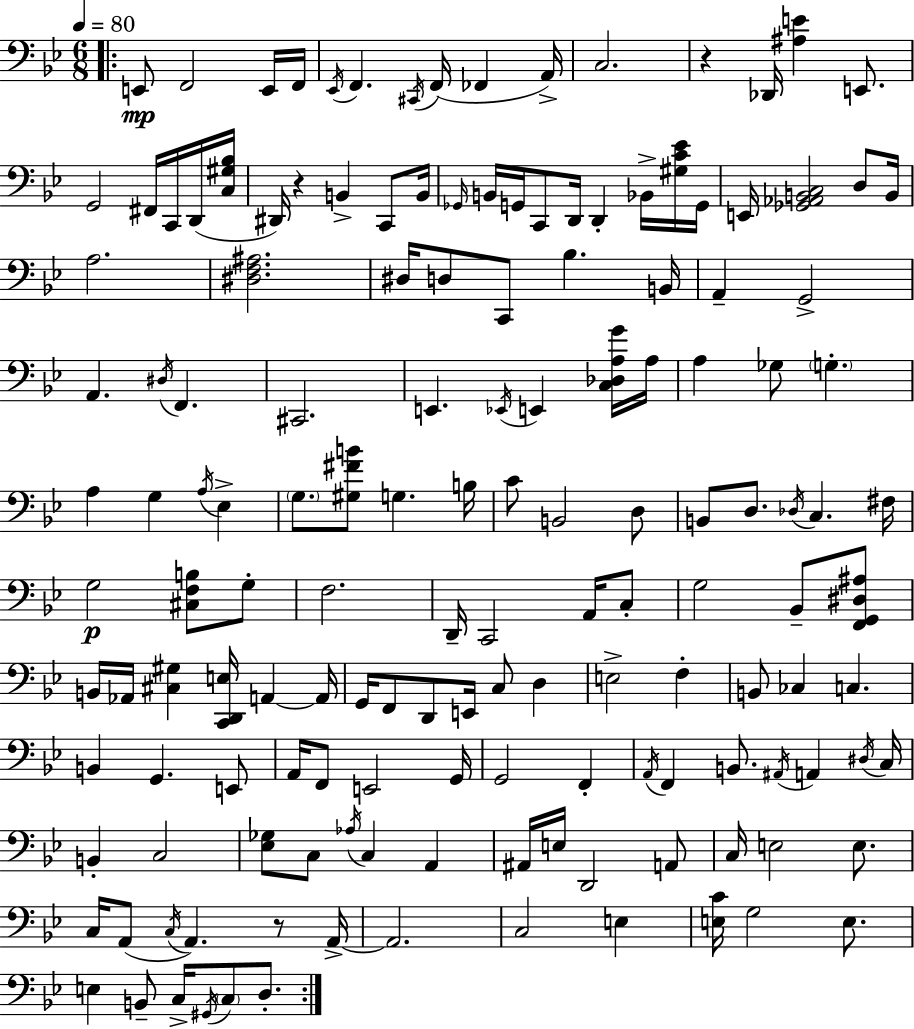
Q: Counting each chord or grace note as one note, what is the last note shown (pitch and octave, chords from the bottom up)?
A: D3